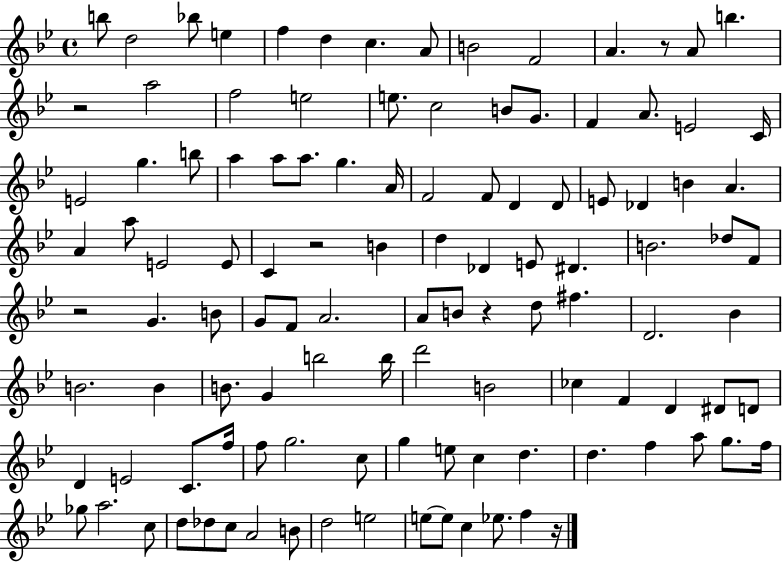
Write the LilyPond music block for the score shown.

{
  \clef treble
  \time 4/4
  \defaultTimeSignature
  \key bes \major
  b''8 d''2 bes''8 e''4 | f''4 d''4 c''4. a'8 | b'2 f'2 | a'4. r8 a'8 b''4. | \break r2 a''2 | f''2 e''2 | e''8. c''2 b'8 g'8. | f'4 a'8. e'2 c'16 | \break e'2 g''4. b''8 | a''4 a''8 a''8. g''4. a'16 | f'2 f'8 d'4 d'8 | e'8 des'4 b'4 a'4. | \break a'4 a''8 e'2 e'8 | c'4 r2 b'4 | d''4 des'4 e'8 dis'4. | b'2. des''8 f'8 | \break r2 g'4. b'8 | g'8 f'8 a'2. | a'8 b'8 r4 d''8 fis''4. | d'2. bes'4 | \break b'2. b'4 | b'8. g'4 b''2 b''16 | d'''2 b'2 | ces''4 f'4 d'4 dis'8 d'8 | \break d'4 e'2 c'8. f''16 | f''8 g''2. c''8 | g''4 e''8 c''4 d''4. | d''4. f''4 a''8 g''8. f''16 | \break ges''8 a''2. c''8 | d''8 des''8 c''8 a'2 b'8 | d''2 e''2 | e''8~ e''8 c''4 ees''8. f''4 r16 | \break \bar "|."
}